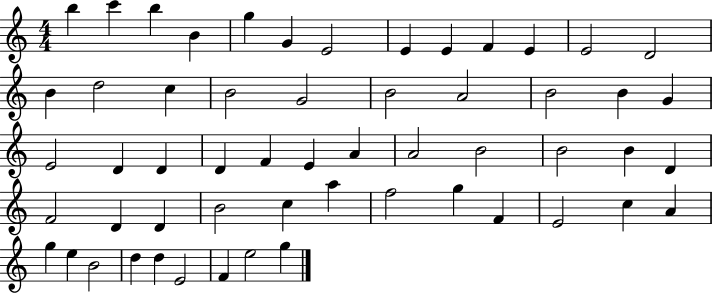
X:1
T:
M:4/4
L:1/8
K:C
b2 c'2 b2 B2 | g2 G2 E4 | E2 E2 F2 E2 | E4 D4 |
B2 d4 c2 | B4 G4 | B4 A4 | B4 B2 G2 |
E4 D2 D2 | D2 F2 E2 A2 | A4 B4 | B4 B2 D2 |
F4 D2 D2 | B4 c2 a2 | f4 g2 F2 | E4 c2 A2 |
g2 e2 B4 | d2 d2 E4 | F2 e4 g2 |]